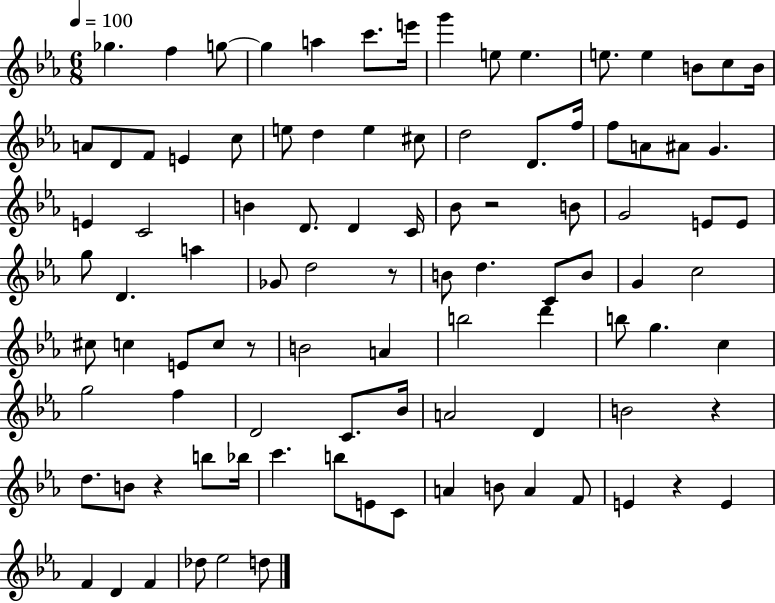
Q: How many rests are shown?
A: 6